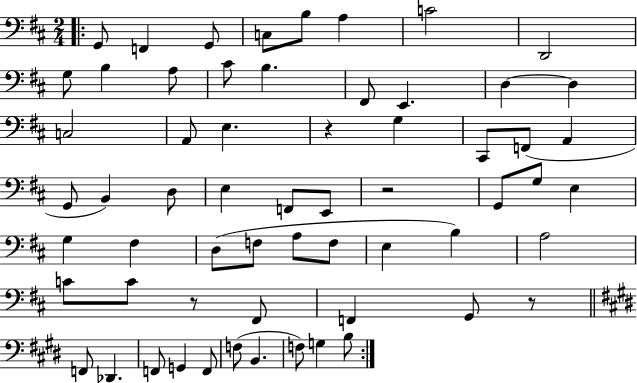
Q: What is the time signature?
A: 2/4